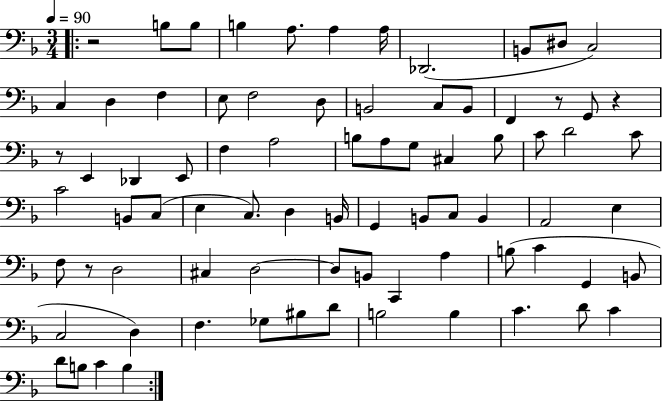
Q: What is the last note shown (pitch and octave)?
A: B3